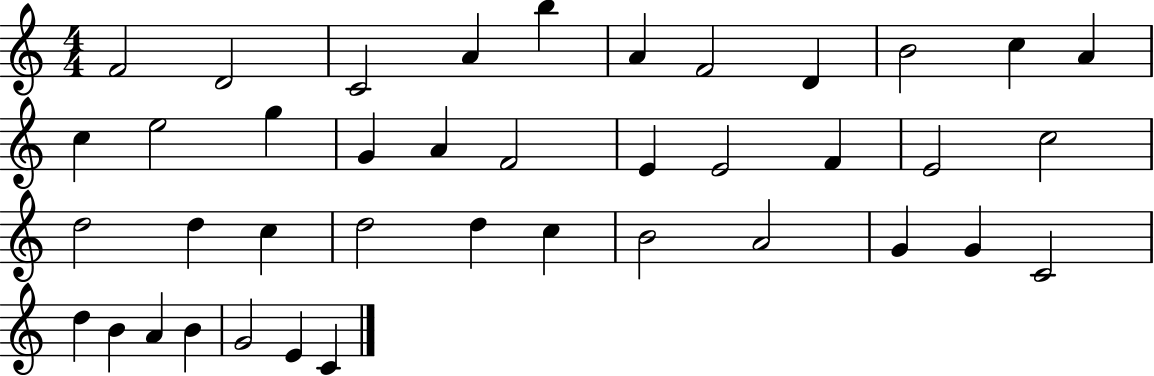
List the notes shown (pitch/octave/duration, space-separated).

F4/h D4/h C4/h A4/q B5/q A4/q F4/h D4/q B4/h C5/q A4/q C5/q E5/h G5/q G4/q A4/q F4/h E4/q E4/h F4/q E4/h C5/h D5/h D5/q C5/q D5/h D5/q C5/q B4/h A4/h G4/q G4/q C4/h D5/q B4/q A4/q B4/q G4/h E4/q C4/q